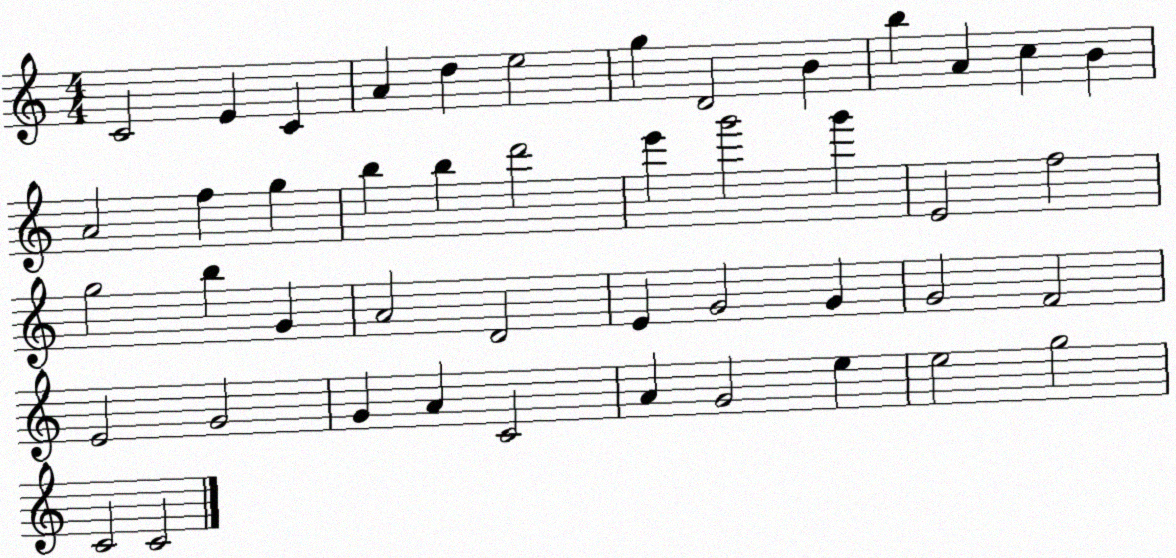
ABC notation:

X:1
T:
M:4/4
L:1/8
K:C
C4 E2 C2 | A2 d2 e4 | g2 D4 B2 | b2 A2 c2 B2 |
A4 f2 g2 | b2 b2 d'4 | e'2 g'4 g'2 | E4 f4 |
g4 b2 G2 | A4 D4 | E2 G4 G2 | G4 F4 |
E4 G4 | G2 A2 C4 | A2 G4 e2 | e4 g4 |
C4 C4 |]